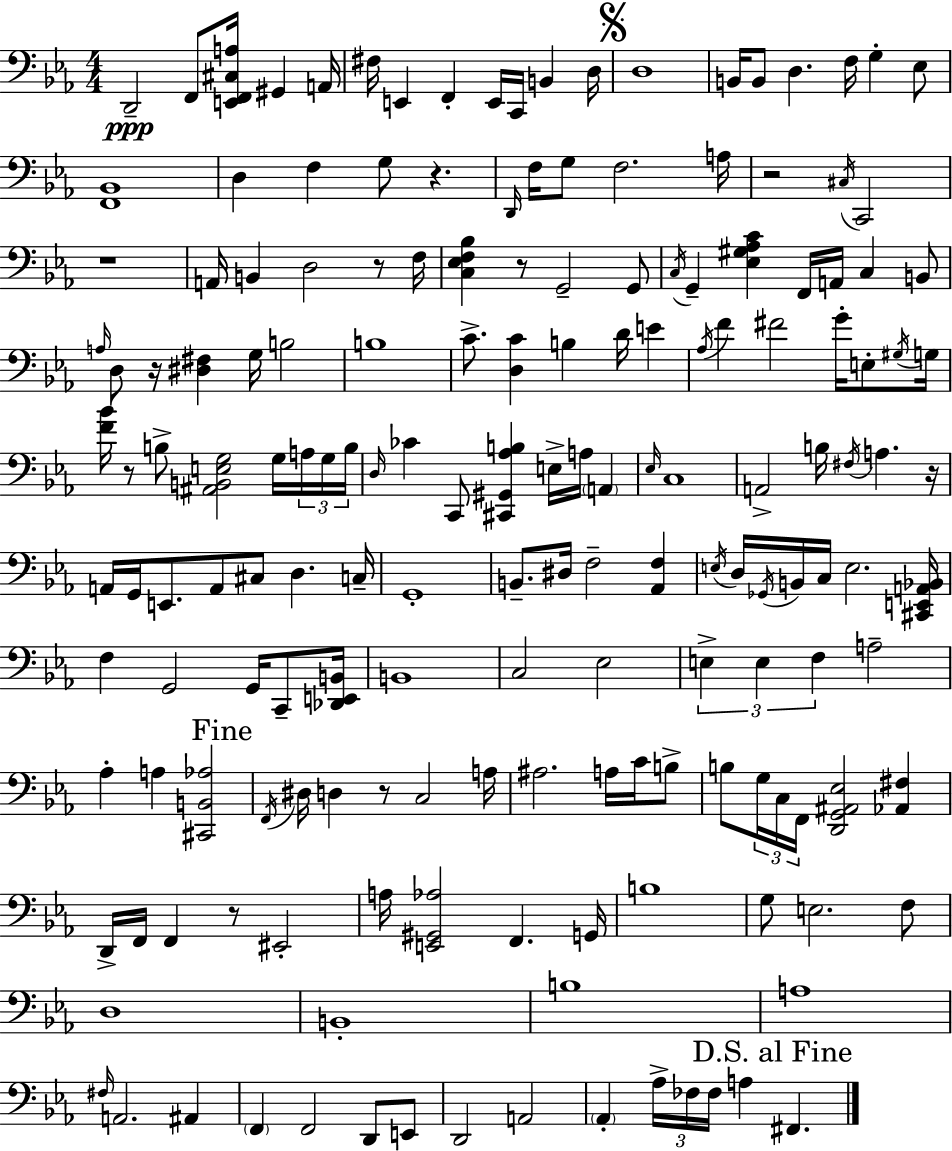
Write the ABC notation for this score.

X:1
T:
M:4/4
L:1/8
K:Eb clef=bass
!ppp!!tenuto!D,,4 F,, [=E,,F,,^C,=A,]/2 ^G,,2 =A,,/2 | ^F,/2 =E,,2 .=F,,2 =E,,/2 C,,/2 =B,,2 D,/2 !segno!| D,8 | =B,,/2 =B,, D,3 F,/2 .G,2 E, |
[F,,B,,]8 | D,2 F,2 G, z3 | {D,,/2} F,/2 G, F,6 =A,/2 | z4 {/^C,/2} =C,,4 |
z8 | =A,,/2 =B,,2 D,4 z F,/2 | [C,E,F,B,]2 z !tenuto!G,,4 G,, | {/C,/2} !tenuto!G,,2 [E,^G,A,C]2 F,,/2 =A,,/2 C,2 =B,, |
{=A,/2} D, z/2 [^D,^F,]2 G,/2 =B,4 | =B,8 | !accent!C3/2 [D,C]2 =B,2 D/2 =E2 | {/A,/2} F2 ^F4 .G/2 .=E, {/^G,/2} =G,/2 |
[FB]/2 z !accent!=B, [^A,,=B,,=E,G,]4 G,/2 (3=A,/2 G,/2 =B,/2 | {D,/2} _C2 =C,, [^C,,^G,,A,=B,]2 !accent!=E,/2 =A,/2 =A,,2 | {E,/2} C,8 | !accent!=A,,4 =B,/2 {/^F,/2} =A,3 z/2 |
=A,,/2 G,,/2 =E,,3/2 =A,, ^C, D,3 !tenuto!=C,/2 | .G,,8 | !tenuto!=B,,3/2 ^D,/2 !tenuto!F,4 [A,,F,]2 | {/=E,/2} D,/2 {/_G,,/2} =B,,/2 C,/2 =E,6 [^C,,=E,,=A,,_B,,]/2 |
F,2 G,,4 G,,/2 !tenuto!C,, [_D,,=E,,=B,,]/2 | =B,,8 | C,4 E,4 | (3!accent!=E,2 =E,2 F,2 !tenuto!=A,4 |
.A,2 =A,2 [^C,,=B,,_A,]4 "^Fine"| {/F,,/2} ^D,/2 =D,2 z C,4 =A,/2 | ^A,6 =A,/2 C/2 !accent!=B, | =B, (3G,/2 C,/2 F,,/2 [D,,G,,^A,,E,]4 [_A,,^F,]2 |
!accent!D,,/2 F,,/2 F,,2 z .^E,,4 | =A,/2 [=E,,^G,,_A,]4 F,,3 =G,,/2 | =B,8 | G, =E,6 F, |
D,8 | .=B,,8 | =B,8 | =A,8 |
{^F,/2} =A,,6 ^A,,2 | F,,2 F,,4 D,, =E,, | D,,4 =A,,4 | .A,,2 (3!accent!A,/2 _F,/2 _F,/2 =A,2 ^F,,3 "^D.S. al Fine"|]